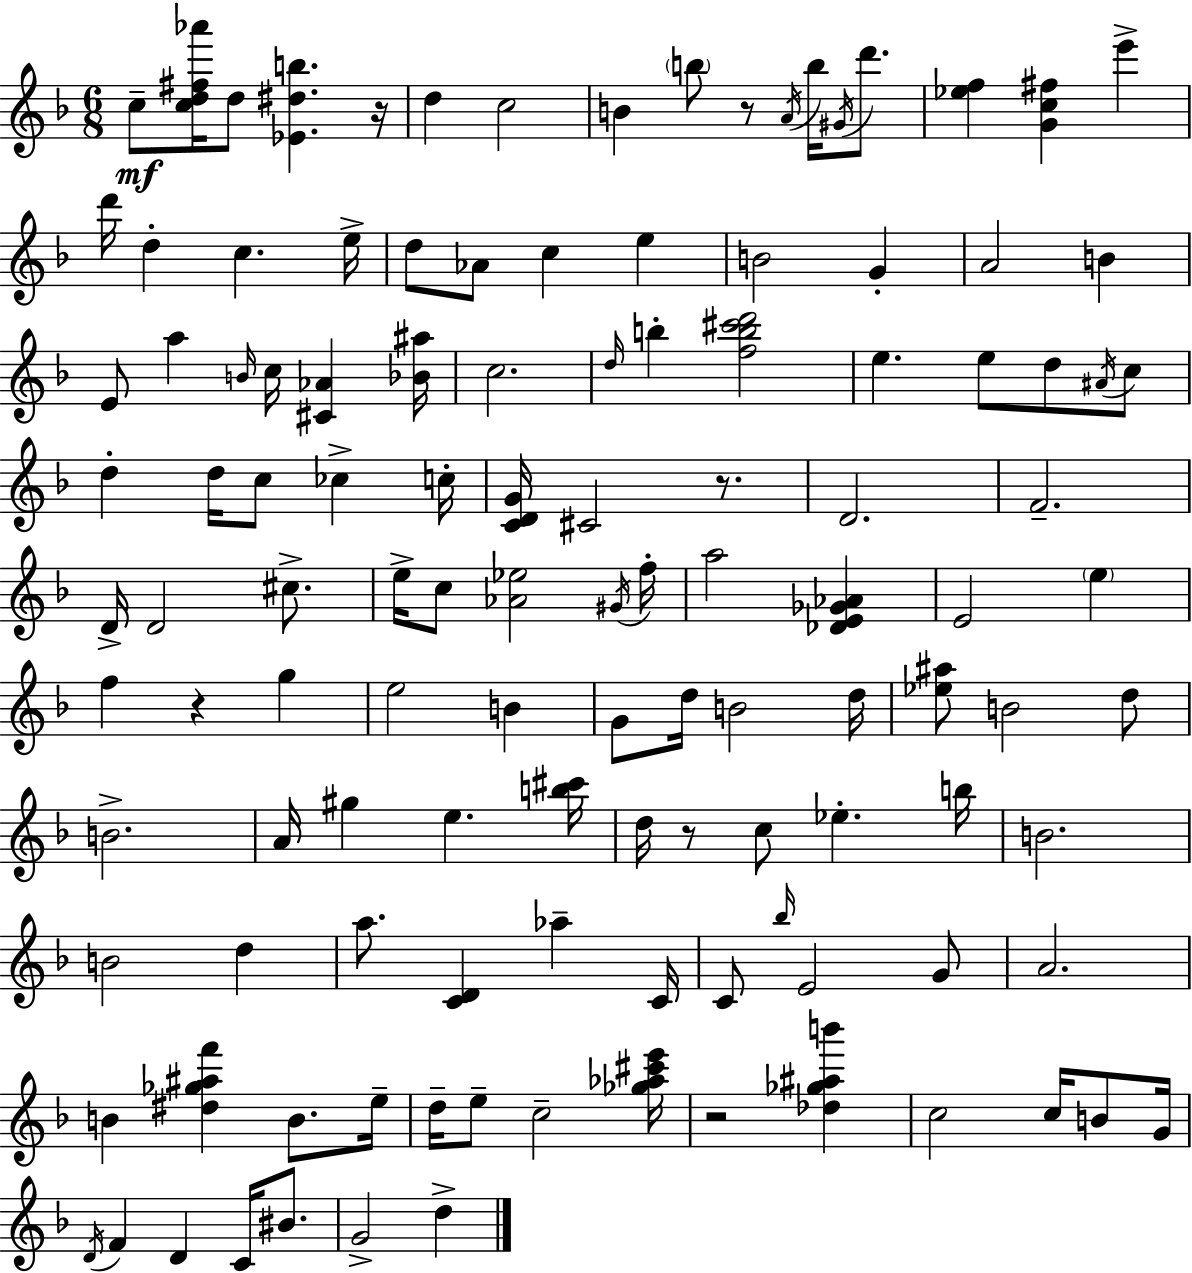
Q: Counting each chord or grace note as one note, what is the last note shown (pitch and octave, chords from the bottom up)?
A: D5